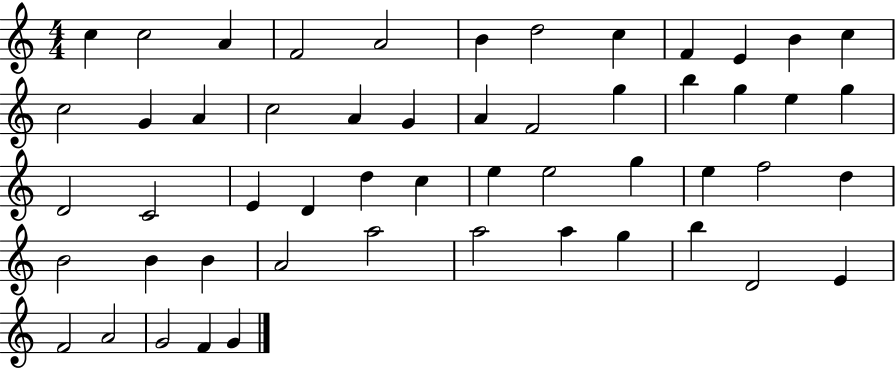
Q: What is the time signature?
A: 4/4